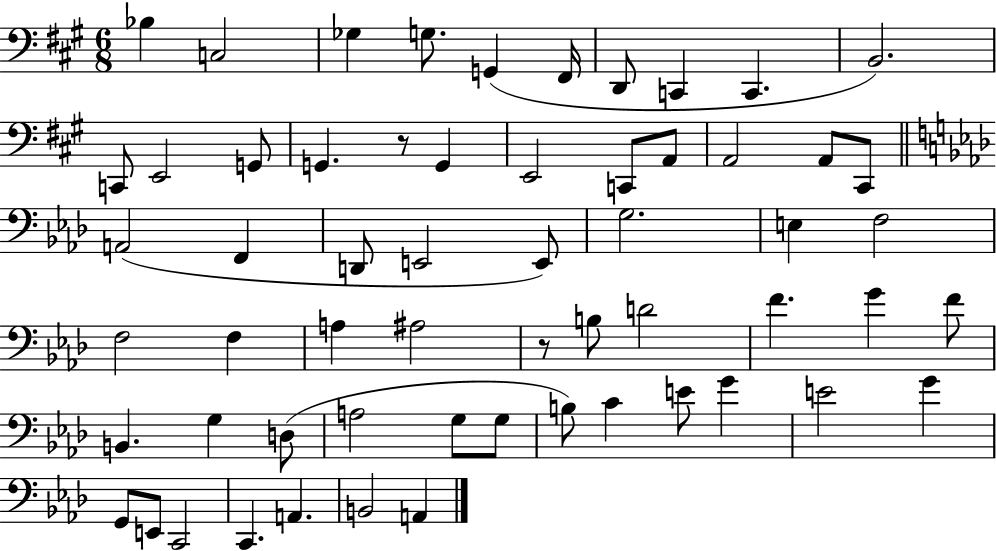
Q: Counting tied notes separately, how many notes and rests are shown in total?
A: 59